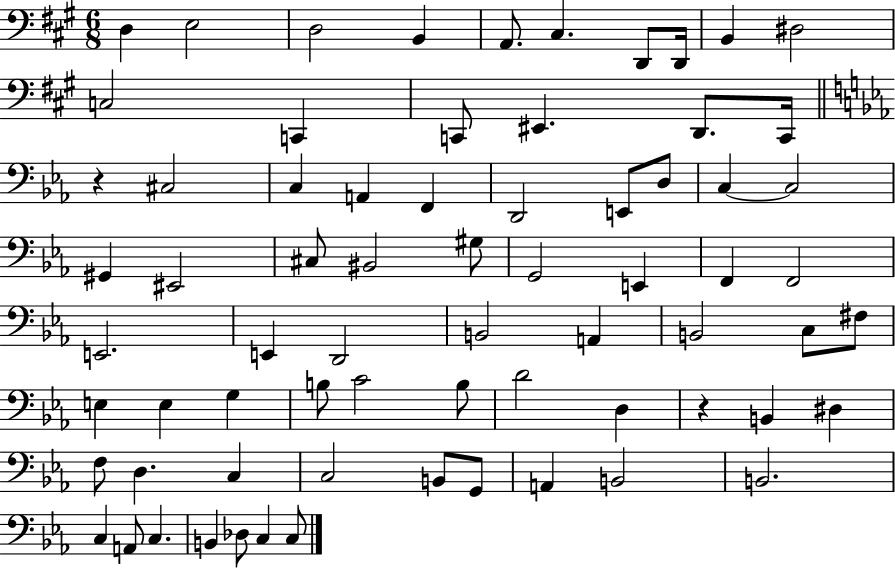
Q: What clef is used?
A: bass